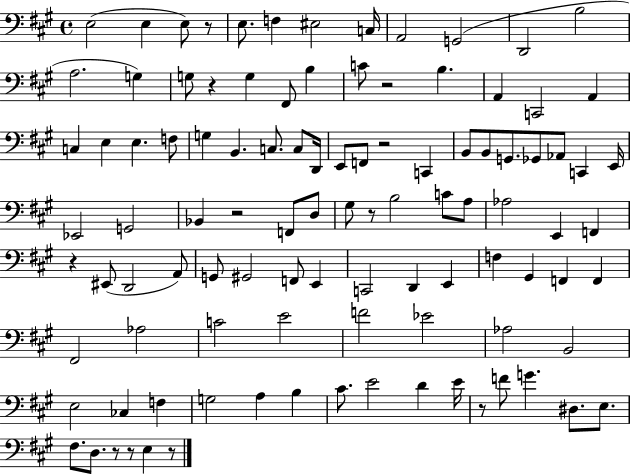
{
  \clef bass
  \time 4/4
  \defaultTimeSignature
  \key a \major
  e2( e4 e8) r8 | e8. f4 eis2 c16 | a,2 g,2( | d,2 b2 | \break a2. g4) | g8 r4 g4 fis,8 b4 | c'8 r2 b4. | a,4 c,2 a,4 | \break c4 e4 e4. f8 | g4 b,4. c8. c8 d,16 | e,8 f,8 r2 c,4 | b,8 b,8 g,8. ges,8 aes,8 c,4 e,16 | \break ees,2 g,2 | bes,4 r2 f,8 d8 | gis8 r8 b2 c'8 a8 | aes2 e,4 f,4 | \break r4 eis,8( d,2 a,8) | g,8 gis,2 f,8 e,4 | c,2 d,4 e,4 | f4 gis,4 f,4 f,4 | \break fis,2 aes2 | c'2 e'2 | f'2 ees'2 | aes2 b,2 | \break e2 ces4 f4 | g2 a4 b4 | cis'8. e'2 d'4 e'16 | r8 f'8 g'4. dis8. e8. | \break fis8. d8. r8 r8 e4 r8 | \bar "|."
}